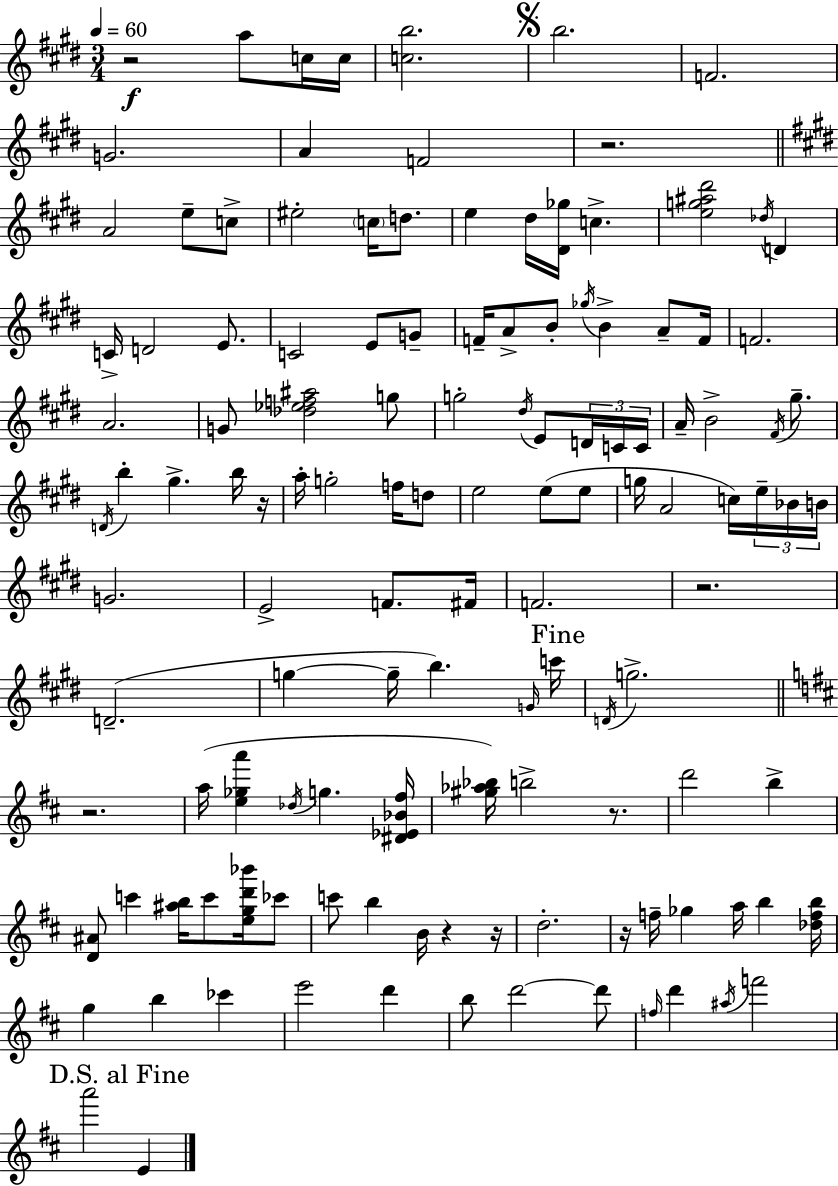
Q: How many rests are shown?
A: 9